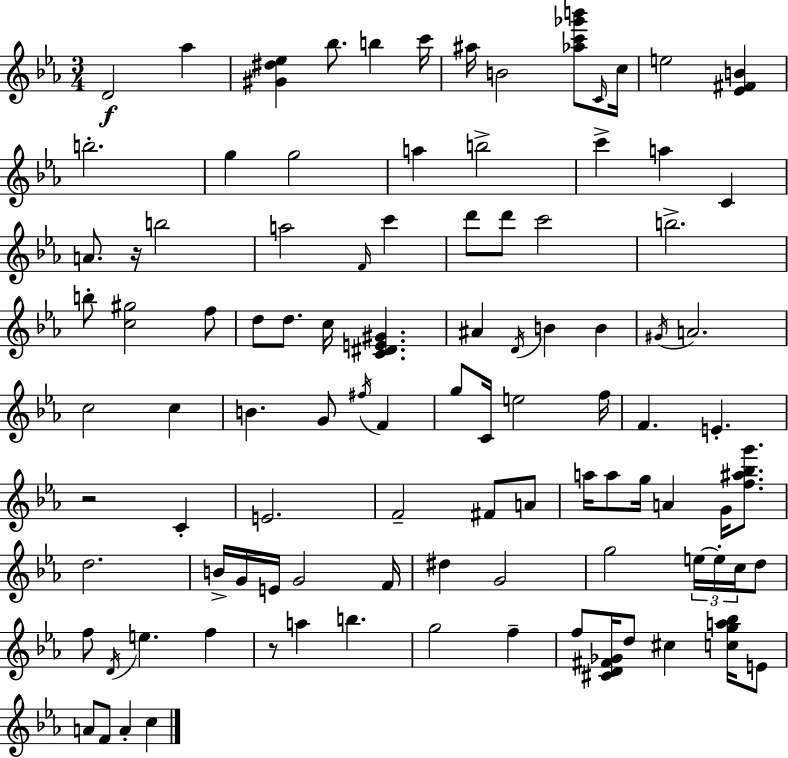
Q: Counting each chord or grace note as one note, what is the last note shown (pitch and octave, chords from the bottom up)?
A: C5